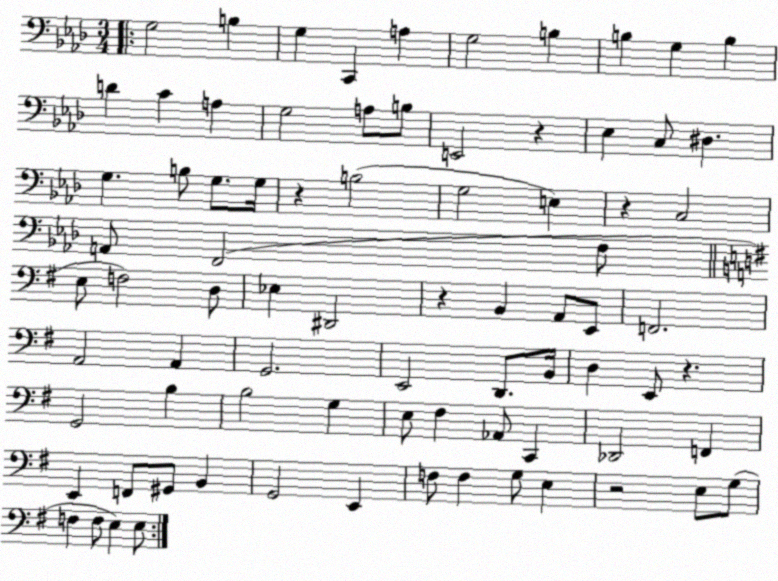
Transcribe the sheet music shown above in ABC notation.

X:1
T:
M:3/4
L:1/8
K:Ab clef=bass
|: G,4 =B,2 | G,2 C,,2 =A,2 | G,4 =B,2 | =B,2 G,2 =B,2 |
=D2 C2 =A,2 | G,4 =A, =B, | =E,,4 z2 | E,2 C, ^D,3 |
G,3 =B, G,3/2 G,/2 | z2 (=B,4 | G,4 =E,2) | z2 C,4 |
=A,, (F,,4 F, ||
K:G clef=bass
E, =F,4) D, | _E,2 ^D,,4 | z2 B,,2 A,, E,, | =F,,6 |
A,,4 A,,2 | G,,6 | E,,4 D,,3/2 B,,/2 | D,2 E,, z3 |
G,,4 B,2 | B,4 G,2 | E, F,2 _A,, C,,2 | _D,,4 =F,,2 |
E,,2 =F,, ^G,, B,,2 | G,,4 E,,2 | =F, =F,2 G, E,2 | z4 E, (G, |
=F,2 =F, E,2) E, :|